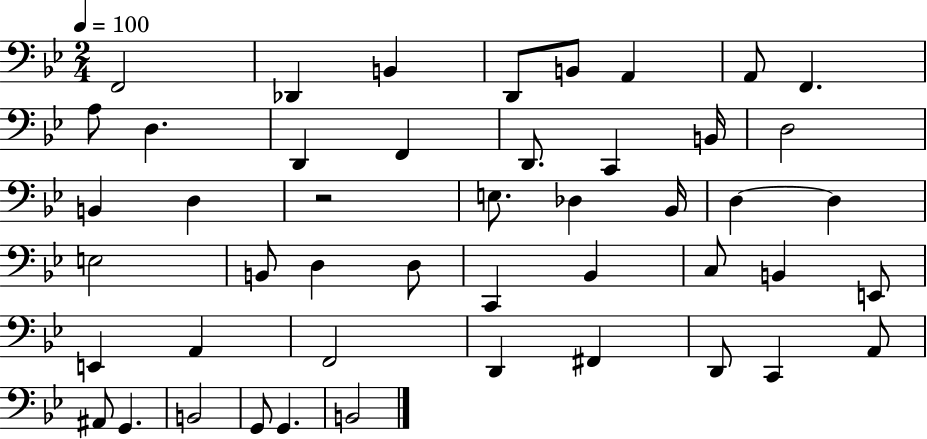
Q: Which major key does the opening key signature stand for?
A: Bb major